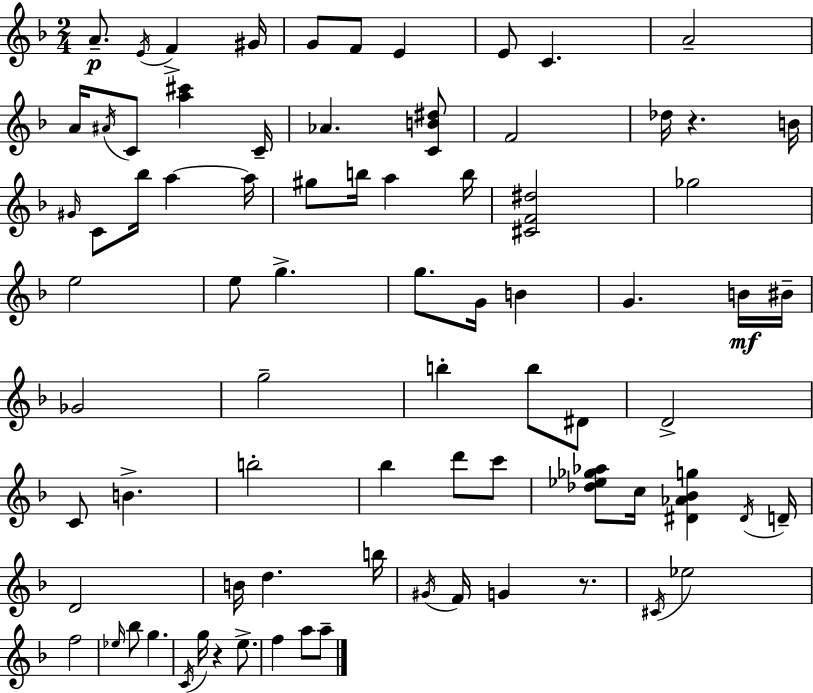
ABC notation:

X:1
T:
M:2/4
L:1/8
K:F
!p!!tenuto!A3/2 {/E/2} !accent!F2 ^G/2 | G F E2 | E C3 | !tenuto!A4 |
A/2 {/^A/2} C [=a^c']2 !tenuto!=C/2 | _A3 [C=B^d] | F4 | _d/2 z3 =B/2 |
{^G/2} C b/2 a2- a/2 | ^g =b/2 a2 =b/2 | [^CF^d]4 | _g4 |
e4 | e !accent!g3 | g3/2 G/2 =B2 | G3 !mf!=B/2 !tenuto!^B/2 |
_G4 | !tenuto!g4 | .=b2 =b ^D | !accent!D4 |
C !accent!=B3 | .=b4 | b2 d' c' | [_d_e_g_a] c/2 [^D_AB=g]2 {/^D/2} !tenuto!=D/2 |
D4 | =B/2 d3 =b/2 | {/^G/2} F/2 =G2 z3/2 | {/^C/2} _e4 |
f4 | {_e/2} b g3 | {/C/2} g/2 z2 !accent!e3/2 | f2 a !tenuto!a |]